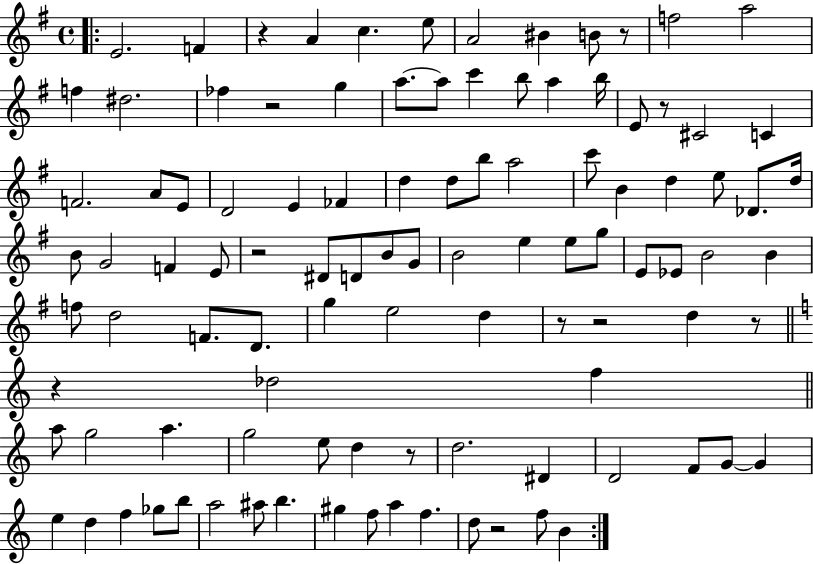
E4/h. F4/q R/q A4/q C5/q. E5/e A4/h B#4/q B4/e R/e F5/h A5/h F5/q D#5/h. Fb5/q R/h G5/q A5/e. A5/e C6/q B5/e A5/q B5/s E4/e R/e C#4/h C4/q F4/h. A4/e E4/e D4/h E4/q Fb4/q D5/q D5/e B5/e A5/h C6/e B4/q D5/q E5/e Db4/e. D5/s B4/e G4/h F4/q E4/e R/h D#4/e D4/e B4/e G4/e B4/h E5/q E5/e G5/e E4/e Eb4/e B4/h B4/q F5/e D5/h F4/e. D4/e. G5/q E5/h D5/q R/e R/h D5/q R/e R/q Db5/h F5/q A5/e G5/h A5/q. G5/h E5/e D5/q R/e D5/h. D#4/q D4/h F4/e G4/e G4/q E5/q D5/q F5/q Gb5/e B5/e A5/h A#5/e B5/q. G#5/q F5/e A5/q F5/q. D5/e R/h F5/e B4/q